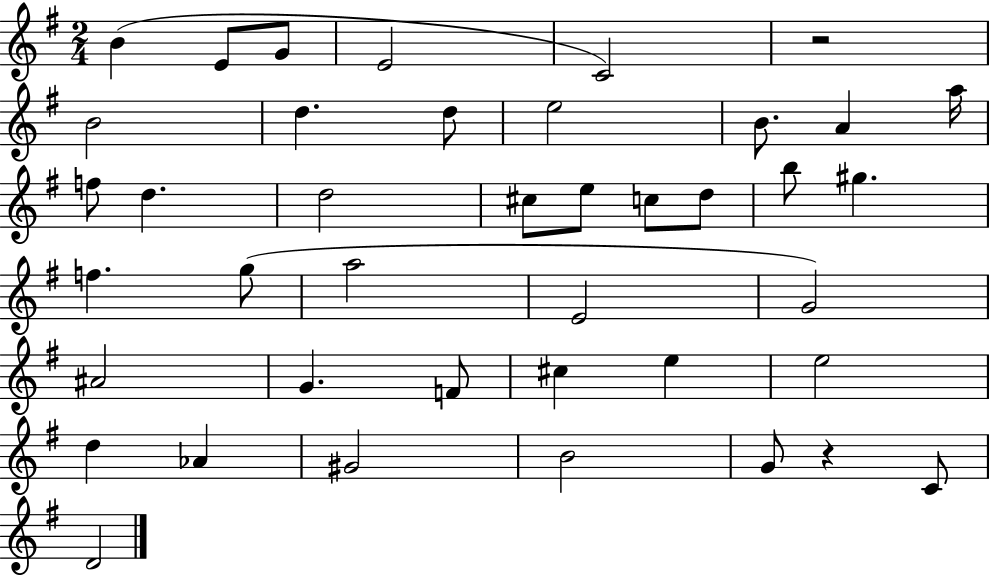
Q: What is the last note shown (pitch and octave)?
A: D4